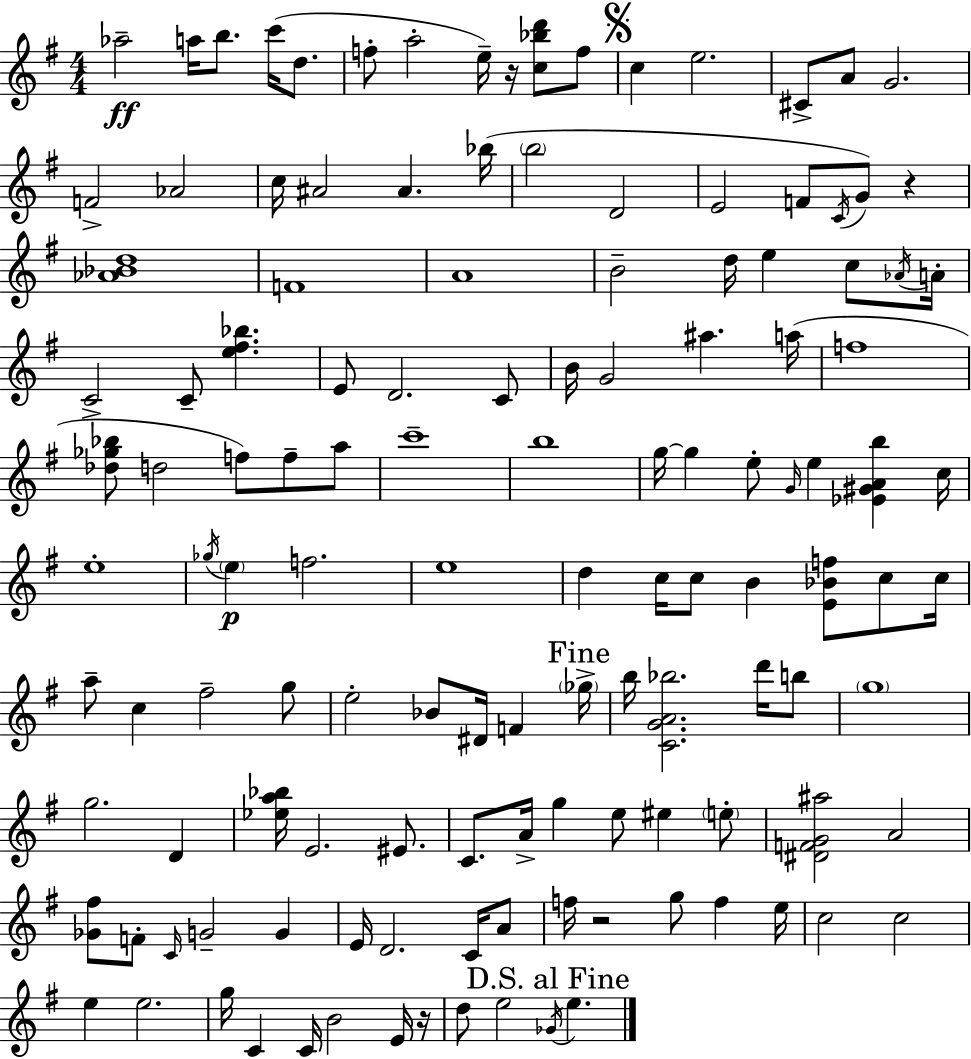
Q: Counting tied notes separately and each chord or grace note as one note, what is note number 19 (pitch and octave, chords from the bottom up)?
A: A#4